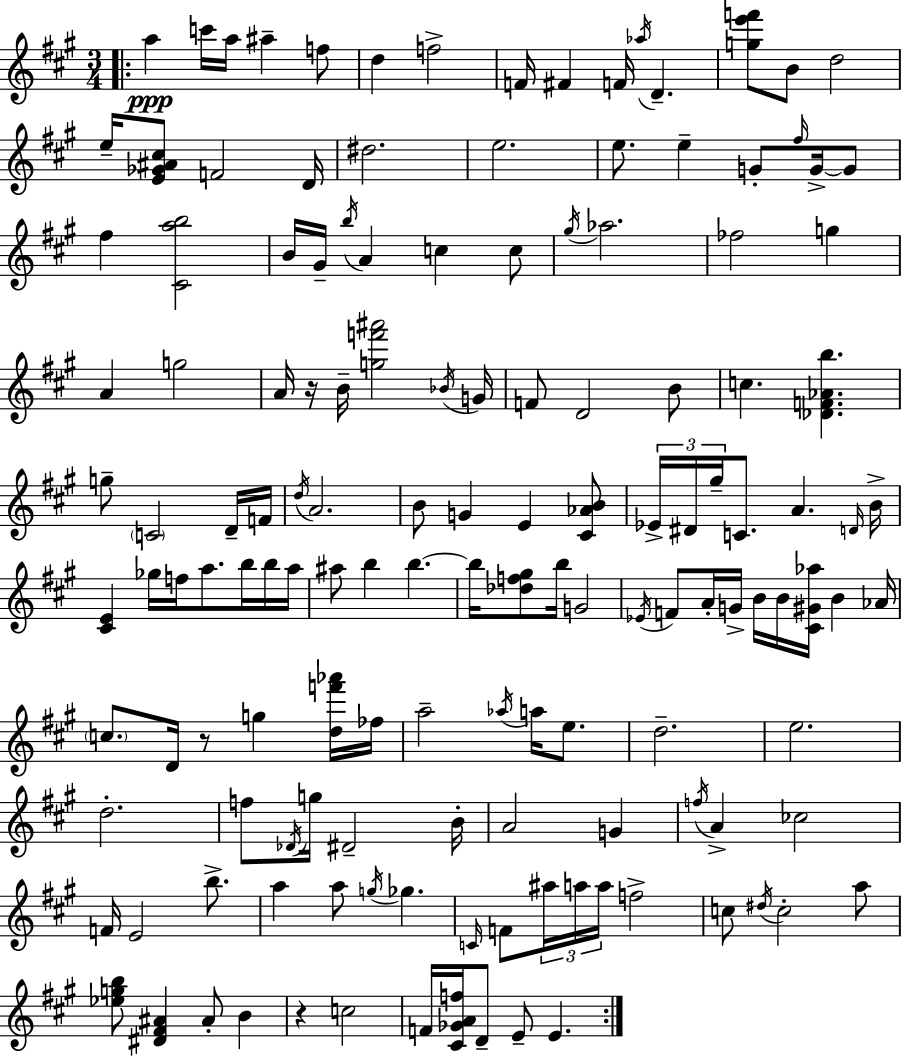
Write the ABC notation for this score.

X:1
T:
M:3/4
L:1/8
K:A
|: !ppp!a2 =c'/2 a/2 !tenuto!^a2 =f | d2 !accent!=f4 | =F/2 ^F2 =F/2 {/_a/2} !tenuto!D3 | [=ge'=f'] B d4 |
!tenuto!e/2 [E_G^Ac] =F4 D/2 | ^d6 | e6 | e3/2 !tenuto!e2 .=G {f/2} !accent!=G/2- =G |
f2 [Cab]4 | B/2 !tenuto!G/2 {/b/2} A2 =c2 =c | {/g/2} _a6 | _f4 =g2 |
A2 =g4 | A/2 z/2 !tenuto!B/2 [=g=f'^a']4 {/_B/2} =G/2 | =F D4 B | =c3 [_D=F_Ab]3 |
!tenuto!=g =C4 !tenuto!D/2 =F/2 | {/d/2} A6 | B =G2 E2 [C_AB] | (3!accent!_E/2 ^D/2 !tenuto!g/2 =C3/2 A3 {=D/2} !accent!B/2 |
[CE]2 _g/2 =f/2 a3/2 b/2 b/2 a/2 | ^a b2 b3- | b/2 [_d=fg] b/2 =G4 | {/_E/2} =F .A/2 !accent!=G/2 B/2 B/2 [C^G_a]/2 B2 _A/2 |
=c3/2 D/2 z =g2 [d=f'_a']/2 _f/2 | !tenuto!a4 {/_a/2} =a/2 e3/2 | !tenuto!d6 | e6 |
.d6 | =f {/_D/2} =g/2 !tenuto!^D4 .B/2 | A4 =G2 | {/=f/2} !accent!A2 _c4 |
=F/2 E4 !accent!b3/2 | a2 a {/=g/2} _g3 | {=C/2} =F (3^a/2 =a/2 =a/2 !accent!=f4 | =c {/^d/2} .=c4 a |
[_e=gb] [^DF^A]2 .^A B2 | z2 =c4 | =F/2 [C_GA=f]/2 !tenuto!D !tenuto!E E3 :|